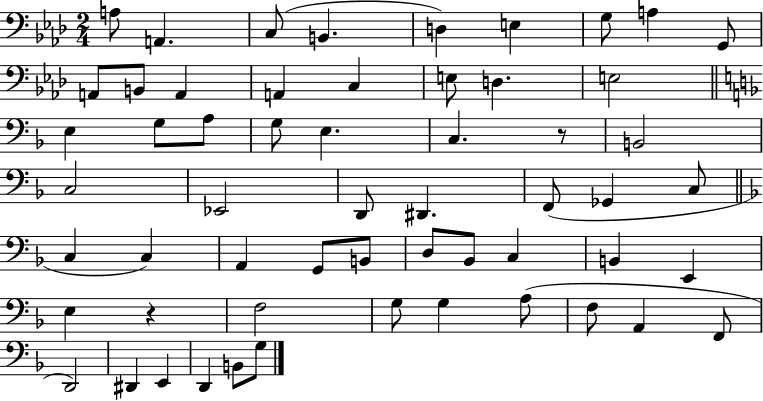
{
  \clef bass
  \numericTimeSignature
  \time 2/4
  \key aes \major
  a8 a,4. | c8( b,4. | d4) e4 | g8 a4 g,8 | \break a,8 b,8 a,4 | a,4 c4 | e8 d4. | e2 | \break \bar "||" \break \key f \major e4 g8 a8 | g8 e4. | c4. r8 | b,2 | \break c2 | ees,2 | d,8 dis,4. | f,8( ges,4 c8 | \break \bar "||" \break \key d \minor c4 c4) | a,4 g,8 b,8 | d8 bes,8 c4 | b,4 e,4 | \break e4 r4 | f2 | g8 g4 a8( | f8 a,4 f,8 | \break d,2) | dis,4 e,4 | d,4 b,8 g8 | \bar "|."
}